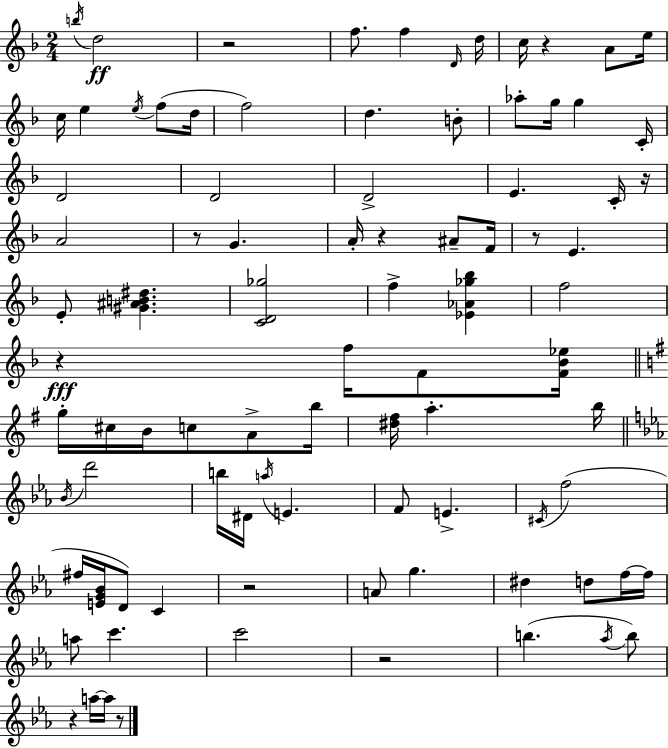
X:1
T:
M:2/4
L:1/8
K:F
{/=b/2} !ff!d4 | z4 | f3/2 f2 {D/2} d/2 | c/2 z2 A e/2 |
c/2 e2 {/e/2} (f d/2 | f4) | d3 .=B | ._a g/2 g2 .C/2 |
D4 | D4 | !accent!D4 | E3 .C/2 z/2 |
A4 | z G3 | .A/2 z2 !tenuto!^A F/2 | z E3 |
.E [^G^A=B^d]3 | [CD_g]4 | !accent!f2 [_E_A_gb]2 | f4 |
!fff!z2 f/2 F [FB_e]/2 ||
K:Em
.g/2 ^c/2 B/2 =c !accent!A b/2 | [^df]/2 .a3 b/2 ||
K:Cm
{/B/2} d'4 | =b/2 ^D/2 {/=a/2} =E3 | F !accent!=E3 | {/^C/2} (f4 |
^f/2 [=EGB]/2 D) C2 | z4 | =A g3 | ^d2 =d f/2- f/2 |
=a c'3 | c'4 | z4 | (=b3 {/a/2} =b) |
z2 =a/2- =a/2 z |]